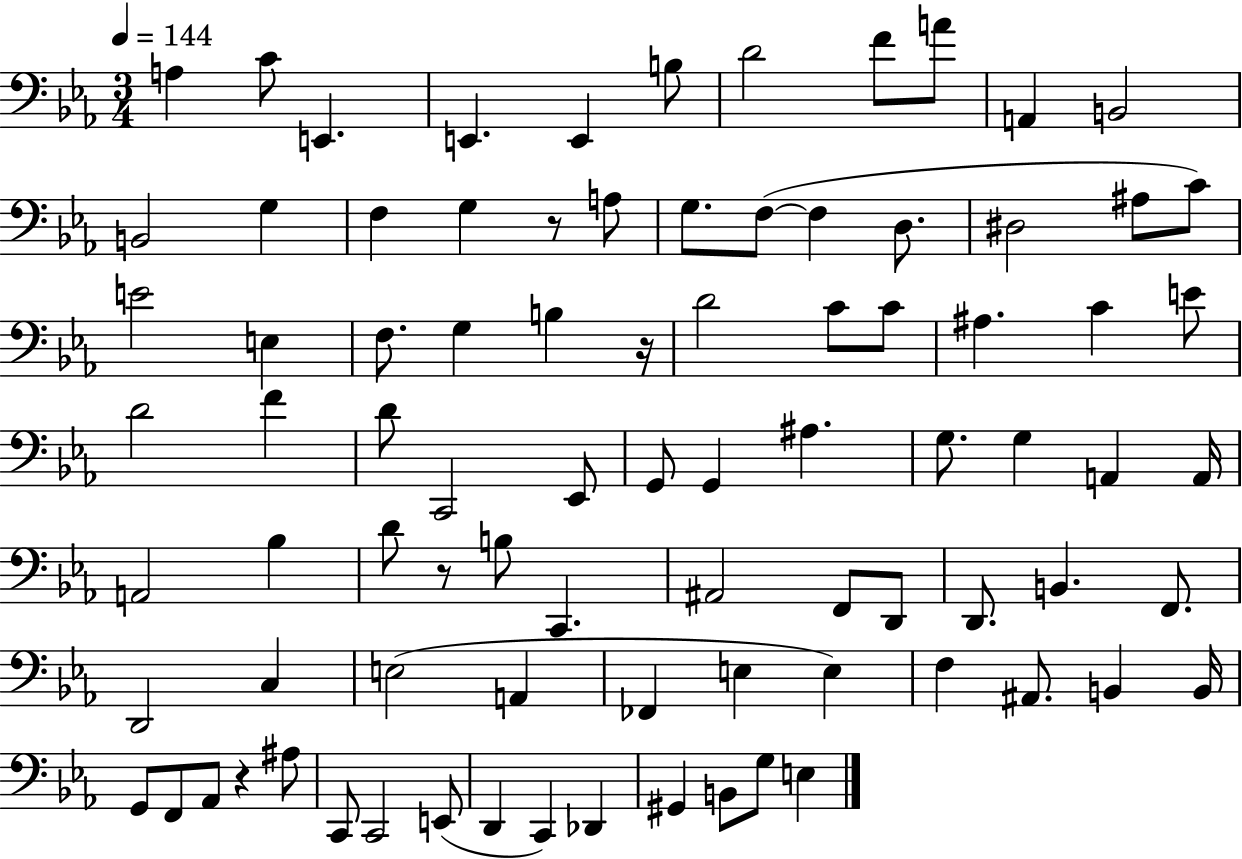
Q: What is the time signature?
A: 3/4